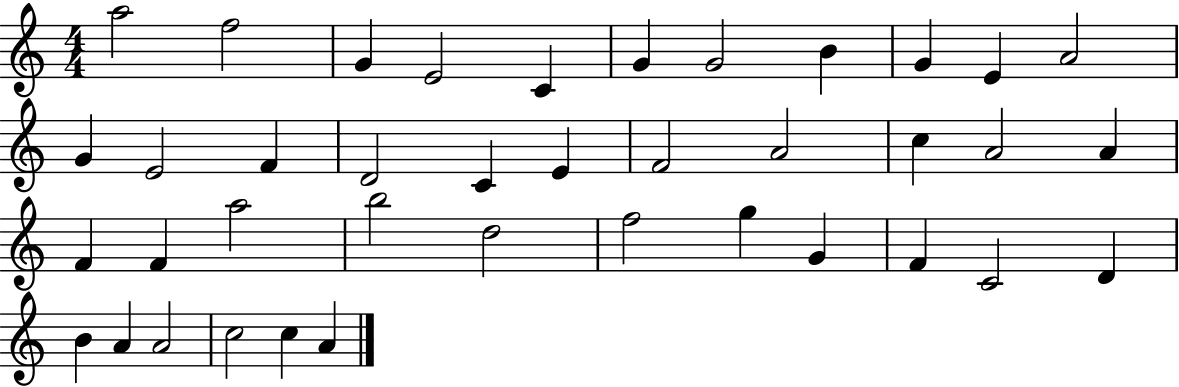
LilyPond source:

{
  \clef treble
  \numericTimeSignature
  \time 4/4
  \key c \major
  a''2 f''2 | g'4 e'2 c'4 | g'4 g'2 b'4 | g'4 e'4 a'2 | \break g'4 e'2 f'4 | d'2 c'4 e'4 | f'2 a'2 | c''4 a'2 a'4 | \break f'4 f'4 a''2 | b''2 d''2 | f''2 g''4 g'4 | f'4 c'2 d'4 | \break b'4 a'4 a'2 | c''2 c''4 a'4 | \bar "|."
}